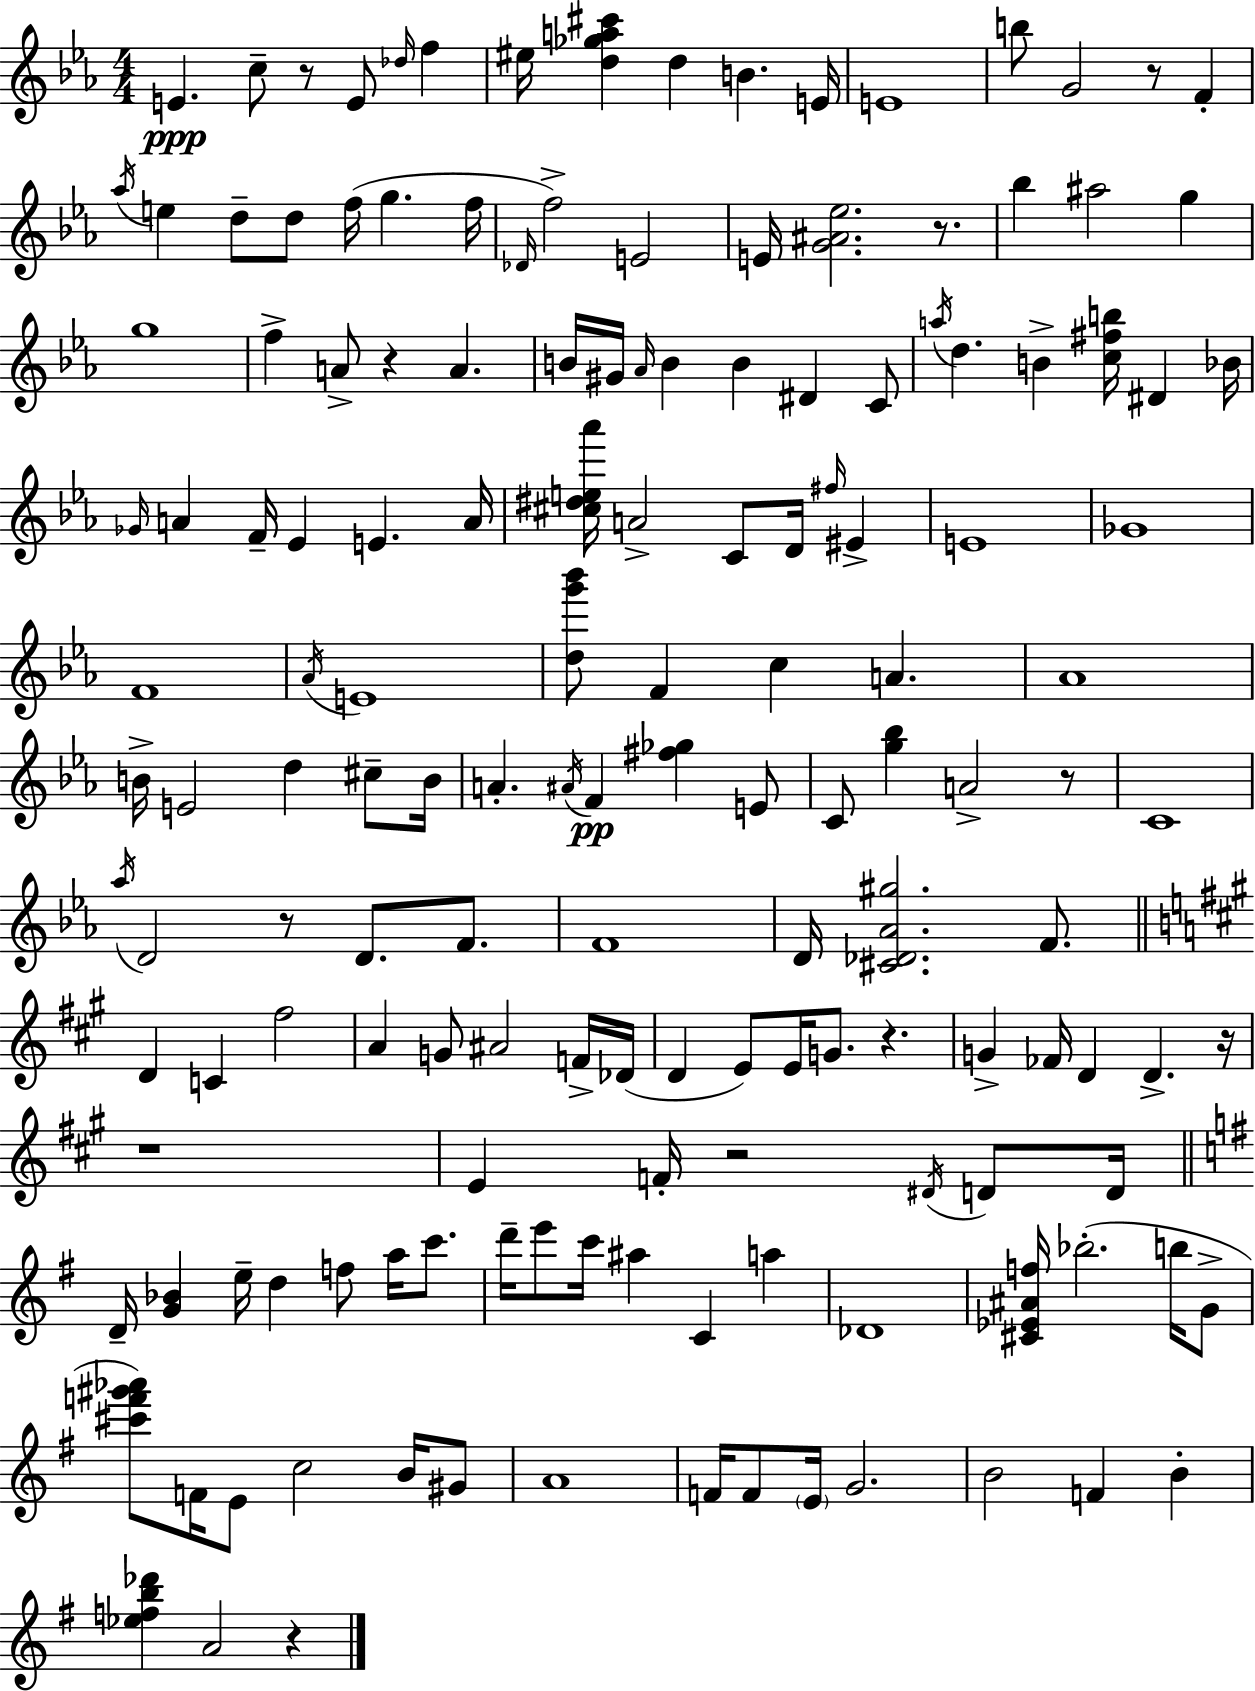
E4/q. C5/e R/e E4/e {Db5/s} F5/q E#5/s [D5,Gb5,A5,C#6]/q D5/q B4/q. E4/s E4/w B5/e G4/h R/e F4/q {Ab5/s} E5/q D5/e D5/e F5/s G5/q. F5/s {Db4/s} F5/h E4/h E4/s [G4,A#4,Eb5]/h. R/e. Bb5/q A#5/h G5/q G5/w F5/q A4/e R/q A4/q. B4/s G#4/s {Ab4/s} B4/q B4/q D#4/q C4/e {A5/s} D5/q. B4/q [C5,F#5,B5]/s D#4/q Bb4/s {Gb4/s} A4/q F4/s Eb4/q E4/q. A4/s [C#5,D#5,E5,Ab6]/s A4/h C4/e D4/s {F#5/s} E#4/q E4/w Gb4/w F4/w {Ab4/s} E4/w [D5,G6,Bb6]/e F4/q C5/q A4/q. Ab4/w B4/s E4/h D5/q C#5/e B4/s A4/q. {A#4/s} F4/q [F#5,Gb5]/q E4/e C4/e [G5,Bb5]/q A4/h R/e C4/w {Ab5/s} D4/h R/e D4/e. F4/e. F4/w D4/s [C#4,Db4,Ab4,G#5]/h. F4/e. D4/q C4/q F#5/h A4/q G4/e A#4/h F4/s Db4/s D4/q E4/e E4/s G4/e. R/q. G4/q Fb4/s D4/q D4/q. R/s R/w E4/q F4/s R/h {D#4/s} D4/e D4/s D4/s [G4,Bb4]/q E5/s D5/q F5/e A5/s C6/e. D6/s E6/e C6/s A#5/q C4/q A5/q Db4/w [C#4,Eb4,A#4,F5]/s Bb5/h. B5/s G4/e [C#6,F6,G#6,Ab6]/e F4/s E4/e C5/h B4/s G#4/e A4/w F4/s F4/e E4/s G4/h. B4/h F4/q B4/q [Eb5,F5,B5,Db6]/q A4/h R/q